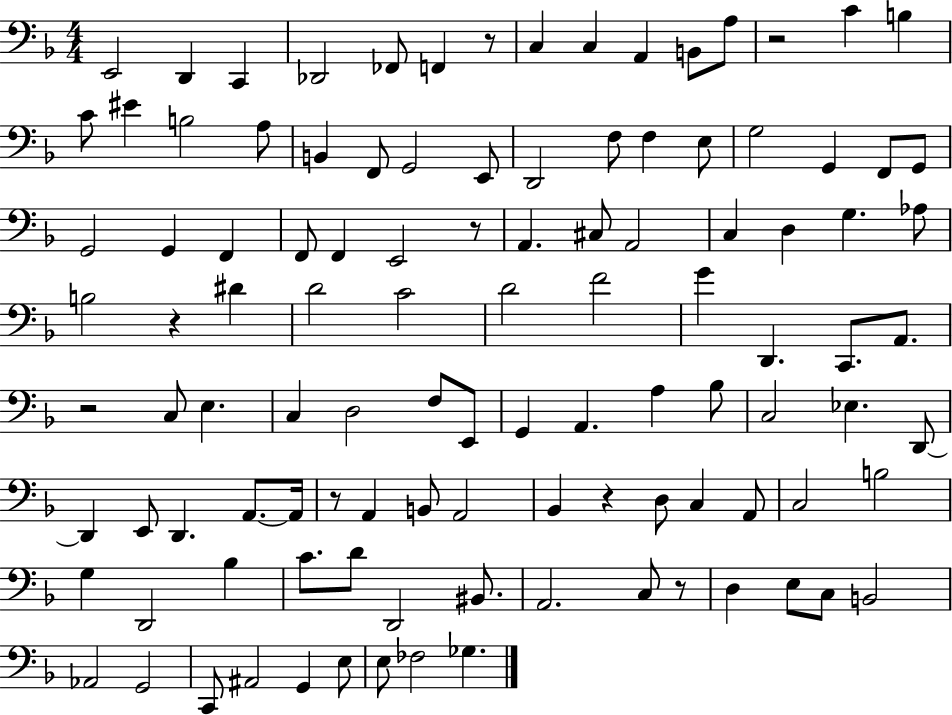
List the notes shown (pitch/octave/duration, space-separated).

E2/h D2/q C2/q Db2/h Fb2/e F2/q R/e C3/q C3/q A2/q B2/e A3/e R/h C4/q B3/q C4/e E#4/q B3/h A3/e B2/q F2/e G2/h E2/e D2/h F3/e F3/q E3/e G3/h G2/q F2/e G2/e G2/h G2/q F2/q F2/e F2/q E2/h R/e A2/q. C#3/e A2/h C3/q D3/q G3/q. Ab3/e B3/h R/q D#4/q D4/h C4/h D4/h F4/h G4/q D2/q. C2/e. A2/e. R/h C3/e E3/q. C3/q D3/h F3/e E2/e G2/q A2/q. A3/q Bb3/e C3/h Eb3/q. D2/e D2/q E2/e D2/q. A2/e. A2/s R/e A2/q B2/e A2/h Bb2/q R/q D3/e C3/q A2/e C3/h B3/h G3/q D2/h Bb3/q C4/e. D4/e D2/h B#2/e. A2/h. C3/e R/e D3/q E3/e C3/e B2/h Ab2/h G2/h C2/e A#2/h G2/q E3/e E3/e Fb3/h Gb3/q.